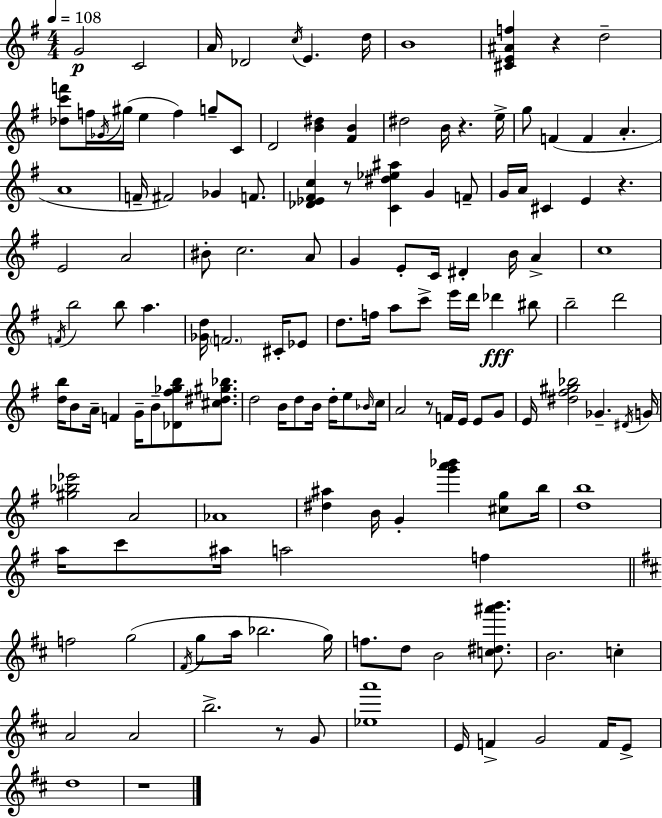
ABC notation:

X:1
T:
M:4/4
L:1/8
Q:1/4=108
K:Em
!p!G4 C4 | A/2 _D4 {/c/2} E3 =d/2 | B8 | [^CE^A=f]2 z2 !tenuto!d4 |
[_dc'=f'] =f/2 {/_G/2} (^g/2 e2 =f2) !tenuto!=g C | D4 [B^d]2 [FB]2 | ^d4 B/2 z3 !accent!e/2 | g (=F2 =F2 .A3 |
A8 | !tenuto!=F/2 ^F4) _G2 =F3/2 | [_D_EFc]2 z [C^d_e^a]2 G2 !tenuto!=F | G/2 A/2 ^C2 E2 z3 |
E4 A4 | .^B c6 A | G2 .E C/2 .^D2 B/2 !accent!A2 | c8 |
{/=F/2} b4 b a3 | [_Gd]/2 =F6 .^C/2 _E | d3/2 =f/2 a !accent!c' e'/2 d'/2 !fff!_d'2 ^b | !tenuto!b4 d'4 |
[db]/2 B !tenuto!A/2 =F2 !tenuto!G/2 !tenuto!B [_D^f_gb] [^c^d^g_b]3/2 | d4 B/2 d B/2 .d/2 e {_B/2} c/2 | A4 z =F/2 E/2 E G | E/2 [^df^g_b]4 !tenuto!_G3 {/^D/2} =G/2 |
[^g_b_e']4 A4 | _A8 | [^d^a]2 B/2 .G2 [g'=a'_b']2 [^cg] =b/2 | [db]8 |
a/2 c' ^a/2 =a4 =f2 ||
K:Bm
=f4 (g4 | {/F/2} g a/2 _b6 g/2) | =f3/2 d B4 [=c^d^a'b']3/2 | B6 .=c2 |
A4 A4 | !accent!b6 z G | [_ea']8 | E/2 !accent!=F2 G4 =F/2 !accent!E |
d8 | z8 |]